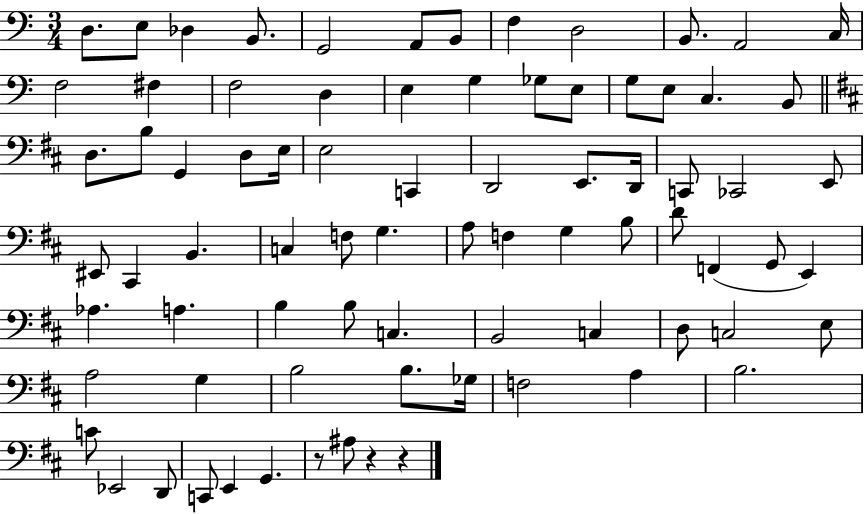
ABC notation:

X:1
T:
M:3/4
L:1/8
K:C clef=bass
D,3/2 E, _D,2 B,,3/2 | G,,4 A,, B,, | F,2 D,4 | B,,3/2 A,,4 C,/2 |
F,4 ^F,2 | F,4 D,2 | E,2 G,2 _G, E, | G, E, C,3 B,, ||
K:D clef=bass
D,3/2 B, G,,2 D, E,/2 | E,4 =C,,2 | D,,4 E,,3/2 D,,/2 | =C,, _C,,4 E,, |
^E,, C,,2 B,,3 | =C,2 =F, G,3 | A, =F,2 G,2 B, | D (=F,,2 G,, E,,2) |
_A,3 =A,3 | B,2 B, =C,3 | B,,4 =C,2 | D, =C,4 E, |
A,4 G,2 | B,4 B,3/2 _G,/2 | =F,4 A,2 | B,6 |
=C _E,,4 D,, | =C,, E,,2 G,,3 | z ^A, z2 z2 |]